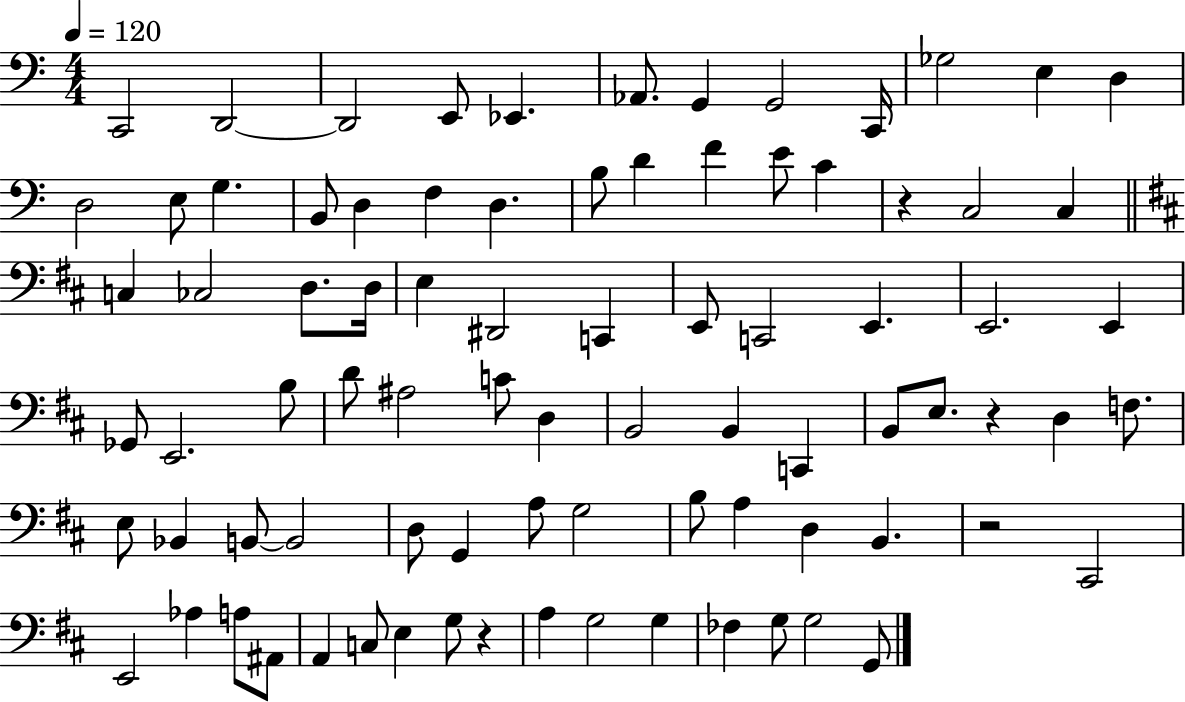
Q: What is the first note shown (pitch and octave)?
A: C2